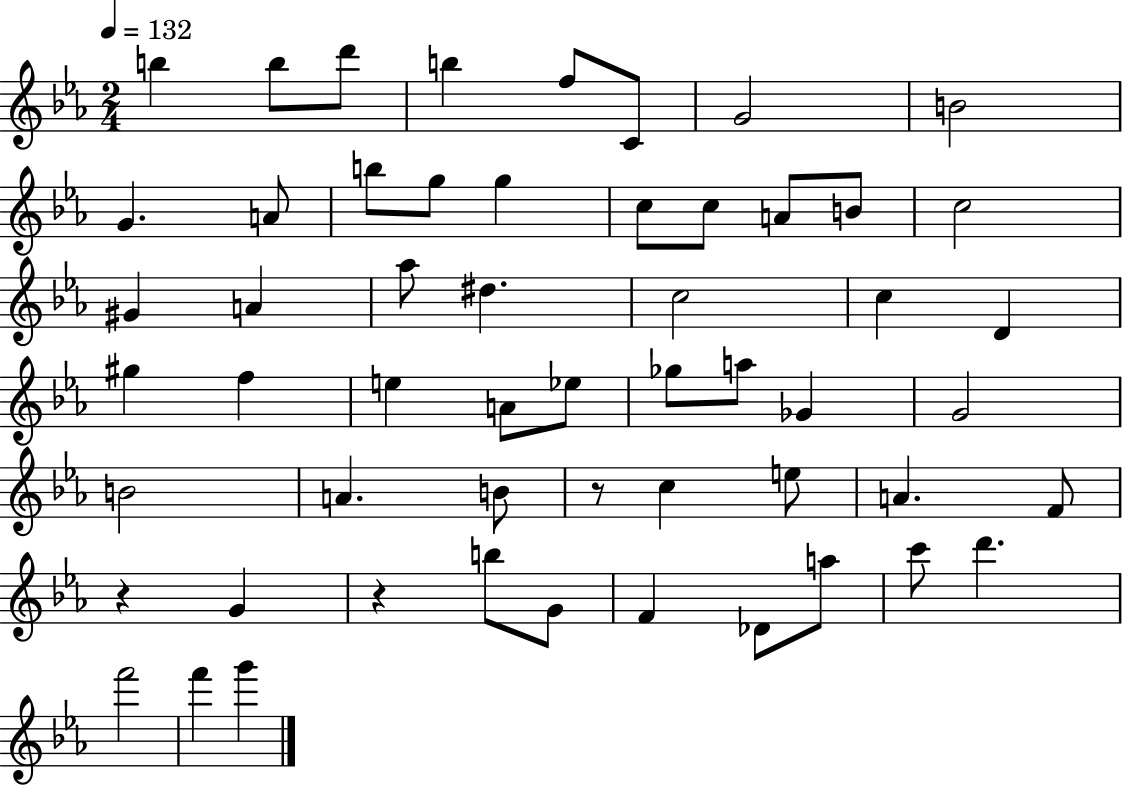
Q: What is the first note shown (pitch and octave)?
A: B5